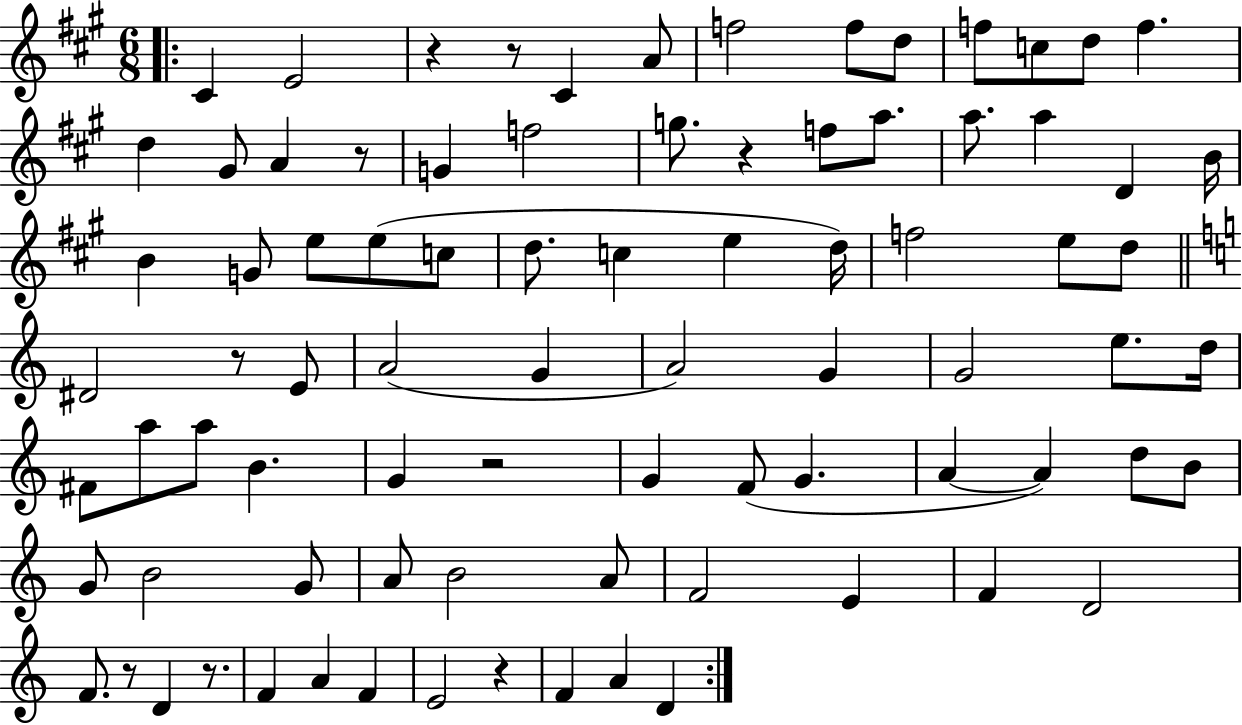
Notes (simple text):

C#4/q E4/h R/q R/e C#4/q A4/e F5/h F5/e D5/e F5/e C5/e D5/e F5/q. D5/q G#4/e A4/q R/e G4/q F5/h G5/e. R/q F5/e A5/e. A5/e. A5/q D4/q B4/s B4/q G4/e E5/e E5/e C5/e D5/e. C5/q E5/q D5/s F5/h E5/e D5/e D#4/h R/e E4/e A4/h G4/q A4/h G4/q G4/h E5/e. D5/s F#4/e A5/e A5/e B4/q. G4/q R/h G4/q F4/e G4/q. A4/q A4/q D5/e B4/e G4/e B4/h G4/e A4/e B4/h A4/e F4/h E4/q F4/q D4/h F4/e. R/e D4/q R/e. F4/q A4/q F4/q E4/h R/q F4/q A4/q D4/q